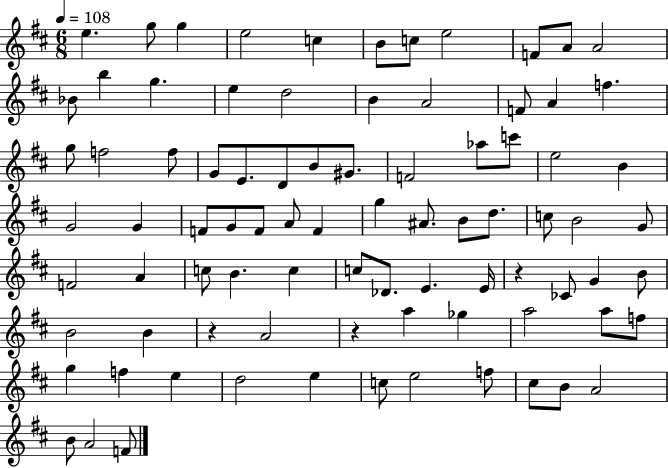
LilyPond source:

{
  \clef treble
  \numericTimeSignature
  \time 6/8
  \key d \major
  \tempo 4 = 108
  e''4. g''8 g''4 | e''2 c''4 | b'8 c''8 e''2 | f'8 a'8 a'2 | \break bes'8 b''4 g''4. | e''4 d''2 | b'4 a'2 | f'8 a'4 f''4. | \break g''8 f''2 f''8 | g'8 e'8. d'8 b'8 gis'8. | f'2 aes''8 c'''8 | e''2 b'4 | \break g'2 g'4 | f'8 g'8 f'8 a'8 f'4 | g''4 ais'8. b'8 d''8. | c''8 b'2 g'8 | \break f'2 a'4 | c''8 b'4. c''4 | c''8 des'8. e'4. e'16 | r4 ces'8 g'4 b'8 | \break b'2 b'4 | r4 a'2 | r4 a''4 ges''4 | a''2 a''8 f''8 | \break g''4 f''4 e''4 | d''2 e''4 | c''8 e''2 f''8 | cis''8 b'8 a'2 | \break b'8 a'2 f'8 | \bar "|."
}